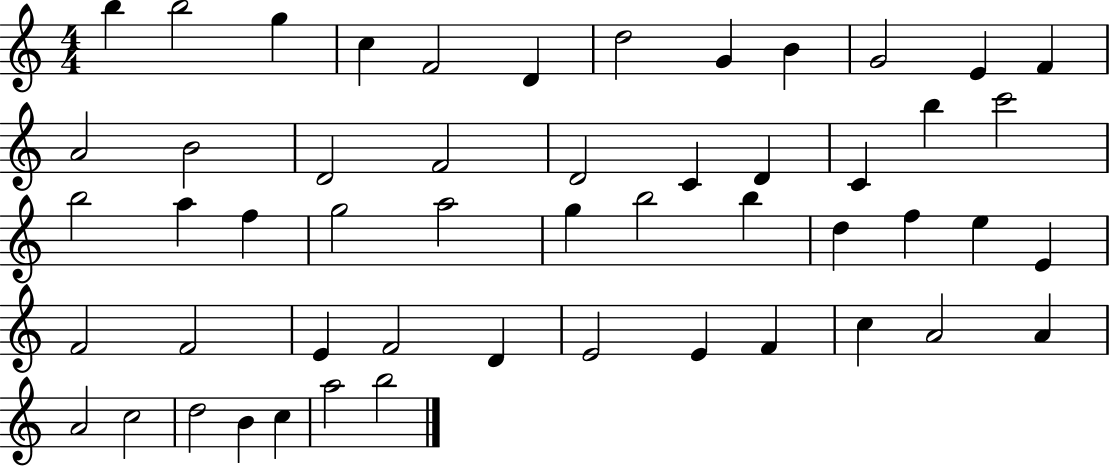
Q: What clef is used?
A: treble